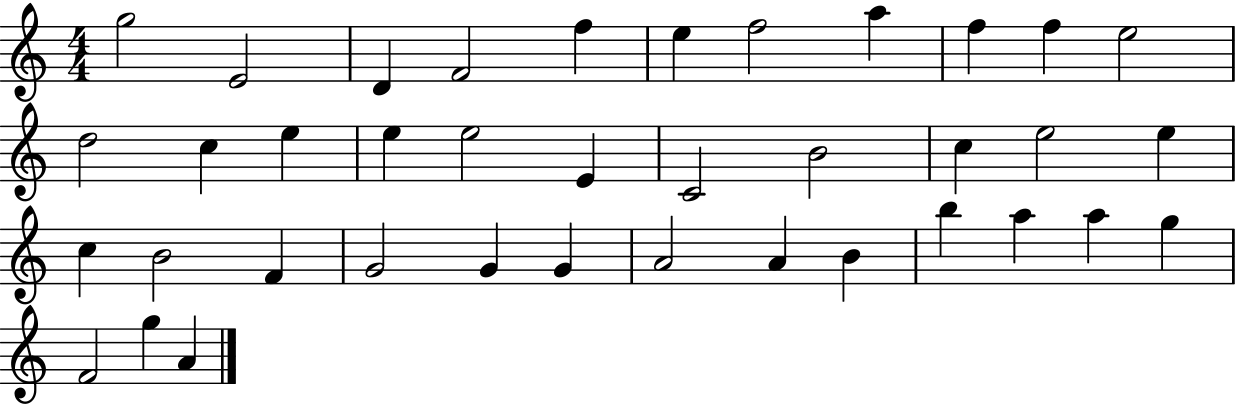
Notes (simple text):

G5/h E4/h D4/q F4/h F5/q E5/q F5/h A5/q F5/q F5/q E5/h D5/h C5/q E5/q E5/q E5/h E4/q C4/h B4/h C5/q E5/h E5/q C5/q B4/h F4/q G4/h G4/q G4/q A4/h A4/q B4/q B5/q A5/q A5/q G5/q F4/h G5/q A4/q